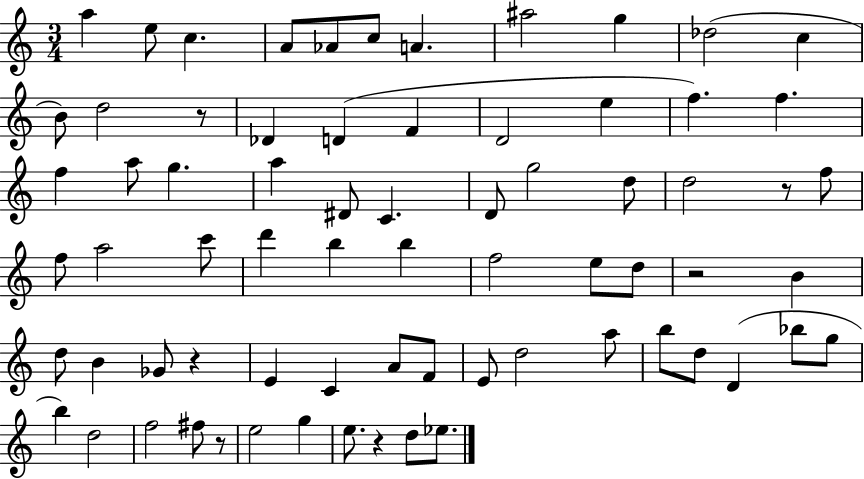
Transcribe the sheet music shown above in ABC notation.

X:1
T:
M:3/4
L:1/8
K:C
a2 e c3 | A _A c =A3 | ^a4 g2 | (_d4 c2 |
B) d4 z | _D2 (=D2 F2 | D4 e2 | f3) f3 |
f2 a g3 | a2 ^D C3 | D g4 d | d4 z f |
f a4 c' | d'2 b2 b2 | f4 e d | z4 B2 |
d B2 _G z2 | E2 C2 A F | E d4 a | b d (D2 _b g |
b2) d4 | f4 ^f z | e4 g2 | e3/2 z2 d _e3/2 |]